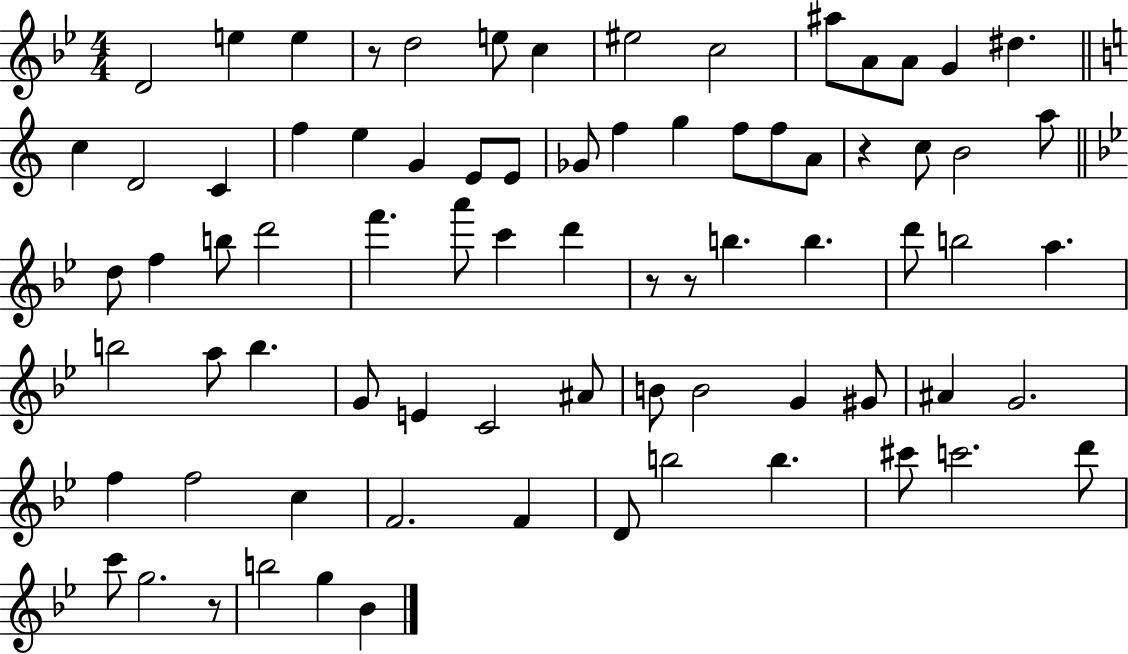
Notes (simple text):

D4/h E5/q E5/q R/e D5/h E5/e C5/q E#5/h C5/h A#5/e A4/e A4/e G4/q D#5/q. C5/q D4/h C4/q F5/q E5/q G4/q E4/e E4/e Gb4/e F5/q G5/q F5/e F5/e A4/e R/q C5/e B4/h A5/e D5/e F5/q B5/e D6/h F6/q. A6/e C6/q D6/q R/e R/e B5/q. B5/q. D6/e B5/h A5/q. B5/h A5/e B5/q. G4/e E4/q C4/h A#4/e B4/e B4/h G4/q G#4/e A#4/q G4/h. F5/q F5/h C5/q F4/h. F4/q D4/e B5/h B5/q. C#6/e C6/h. D6/e C6/e G5/h. R/e B5/h G5/q Bb4/q